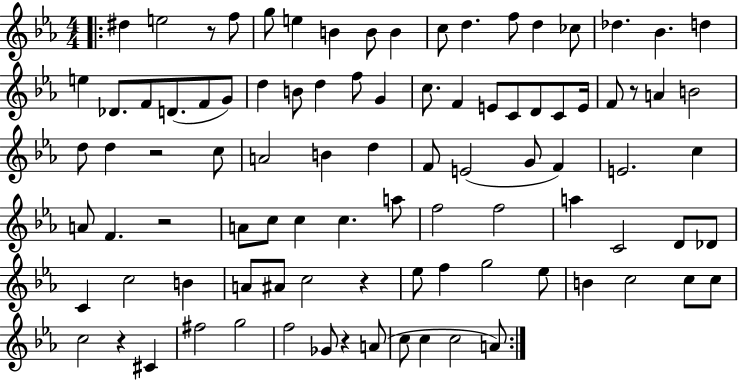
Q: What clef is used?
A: treble